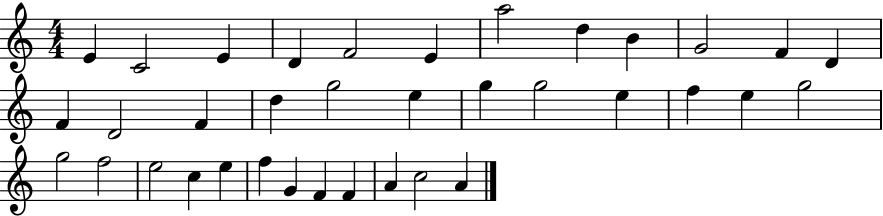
{
  \clef treble
  \numericTimeSignature
  \time 4/4
  \key c \major
  e'4 c'2 e'4 | d'4 f'2 e'4 | a''2 d''4 b'4 | g'2 f'4 d'4 | \break f'4 d'2 f'4 | d''4 g''2 e''4 | g''4 g''2 e''4 | f''4 e''4 g''2 | \break g''2 f''2 | e''2 c''4 e''4 | f''4 g'4 f'4 f'4 | a'4 c''2 a'4 | \break \bar "|."
}